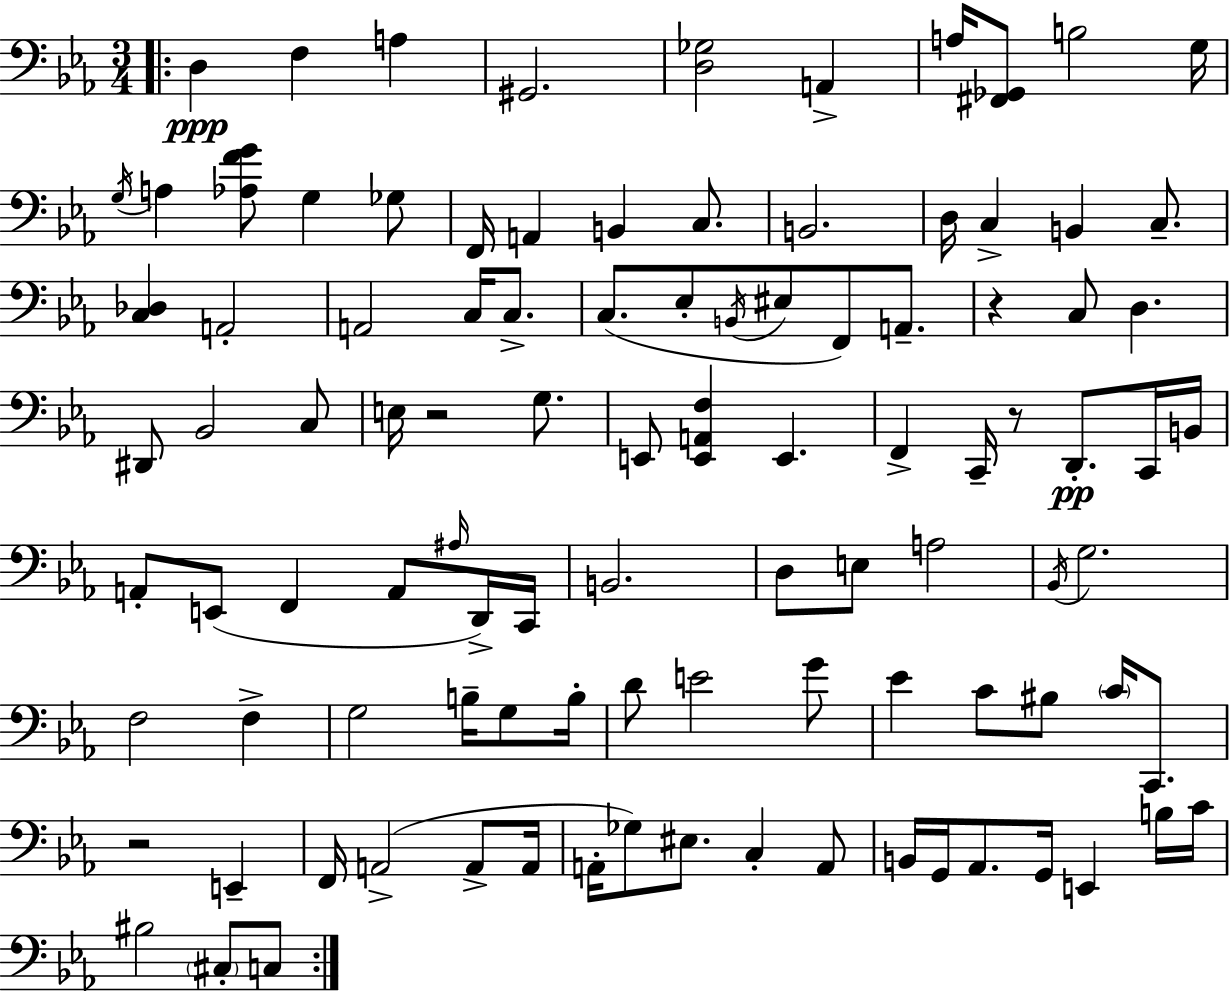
D3/q F3/q A3/q G#2/h. [D3,Gb3]/h A2/q A3/s [F#2,Gb2]/e B3/h G3/s {G3/s} A3/q [Ab3,F4,G4]/e G3/q Gb3/e F2/s A2/q B2/q C3/e. B2/h. D3/s C3/q B2/q C3/e. [C3,Db3]/q A2/h A2/h C3/s C3/e. C3/e. Eb3/e {B2/s} E#3/e F2/e A2/e. R/q C3/e D3/q. D#2/e Bb2/h C3/e E3/s R/h G3/e. E2/e [E2,A2,F3]/q E2/q. F2/q C2/s R/e D2/e. C2/s B2/s A2/e E2/e F2/q A2/e {A#3/s} D2/s C2/s B2/h. D3/e E3/e A3/h {Bb2/s} G3/h. F3/h F3/q G3/h B3/s G3/e B3/s D4/e E4/h G4/e Eb4/q C4/e B#3/e C4/s C2/e. R/h E2/q F2/s A2/h A2/e A2/s A2/s Gb3/e E#3/e. C3/q A2/e B2/s G2/s Ab2/e. G2/s E2/q B3/s C4/s B#3/h C#3/e C3/e